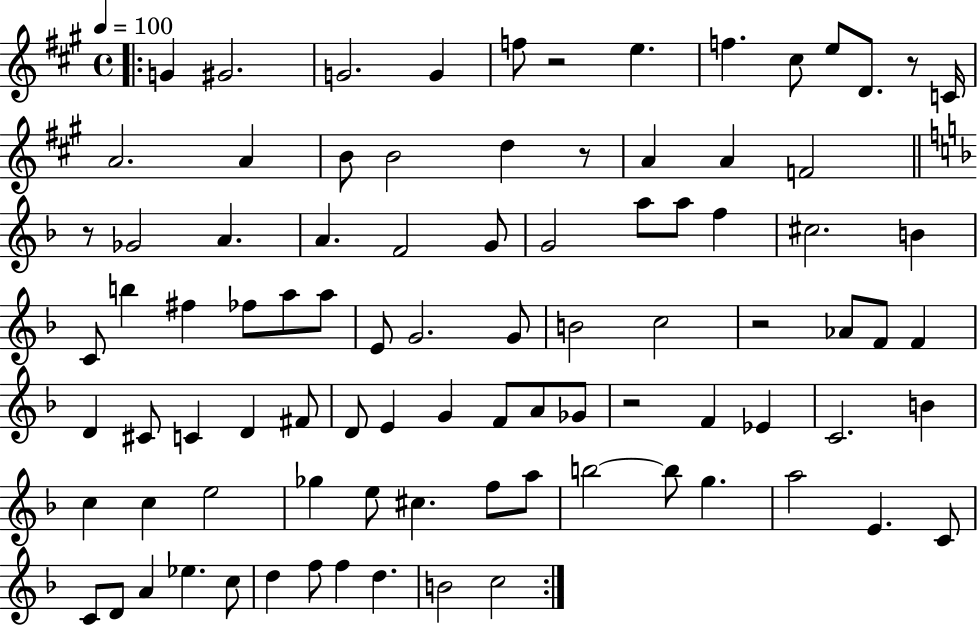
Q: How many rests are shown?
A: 6